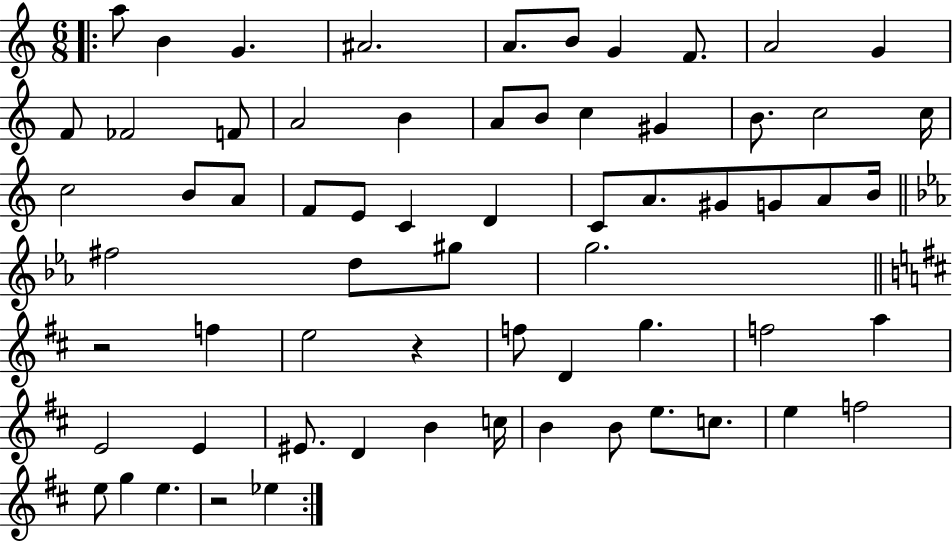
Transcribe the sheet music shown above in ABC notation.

X:1
T:
M:6/8
L:1/8
K:C
|: a B2 G3 | ^A6 | A3/2 B G2 F3/2 | A4 G2 |
F _F4 =F | A4 B2 | A B c2 ^G2 | B3/2 c4 c/2 |
c4 B A | F E C2 D2 | C A3/2 ^G =G A B/2 ||
K:Eb
^f4 d ^g | g6 ||
K:Bm
z4 =f2 | e4 z2 | =f D2 g3 | =f4 a2 |
E4 E2 | ^E3/2 D2 B2 =c/2 | B2 B e3/2 =c3/2 | e2 =f4 |
e g2 e3 | z4 _e2 :|